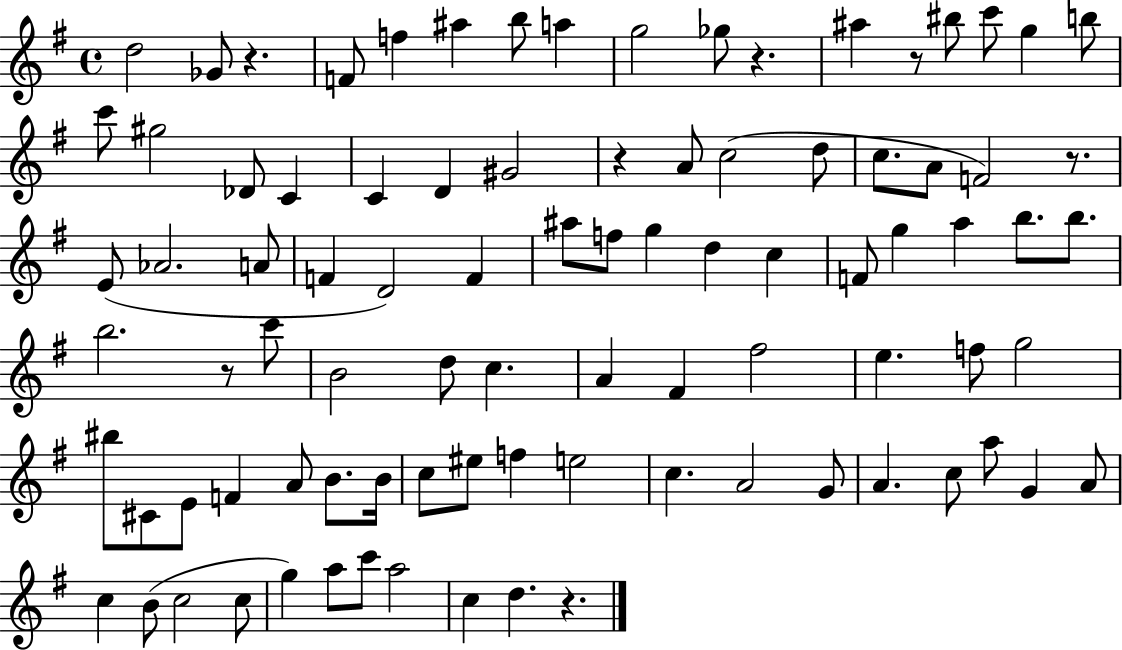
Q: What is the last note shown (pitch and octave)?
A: D5